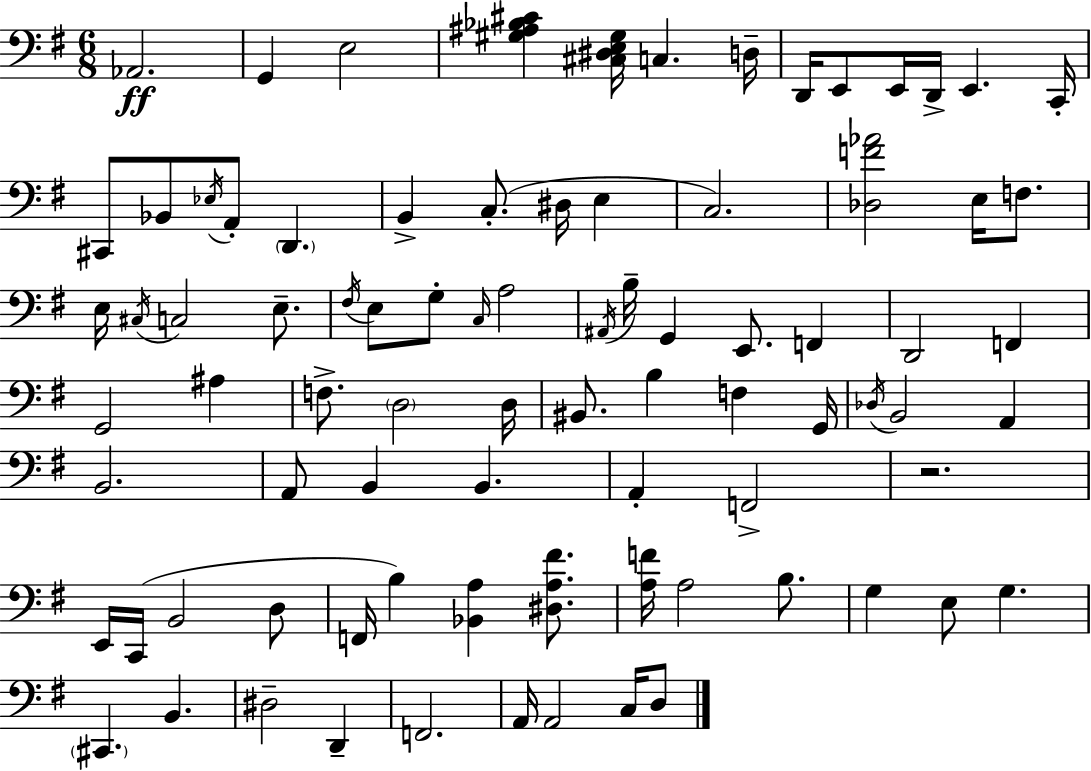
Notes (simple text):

Ab2/h. G2/q E3/h [G#3,A#3,Bb3,C#4]/q [C#3,D#3,E3,G#3]/s C3/q. D3/s D2/s E2/e E2/s D2/s E2/q. C2/s C#2/e Bb2/e {Eb3/s} A2/e D2/q. B2/q C3/e. D#3/s E3/q C3/h. [Db3,F4,Ab4]/h E3/s F3/e. E3/s {C#3/s} C3/h E3/e. {F#3/s} E3/e G3/e {C3/s} A3/h {A#2/s} B3/s G2/q E2/e. F2/q D2/h F2/q G2/h A#3/q F3/e. D3/h D3/s B#2/e. B3/q F3/q G2/s {Db3/s} B2/h A2/q B2/h. A2/e B2/q B2/q. A2/q F2/h R/h. E2/s C2/s B2/h D3/e F2/s B3/q [Bb2,A3]/q [D#3,A3,F#4]/e. [A3,F4]/s A3/h B3/e. G3/q E3/e G3/q. C#2/q. B2/q. D#3/h D2/q F2/h. A2/s A2/h C3/s D3/e